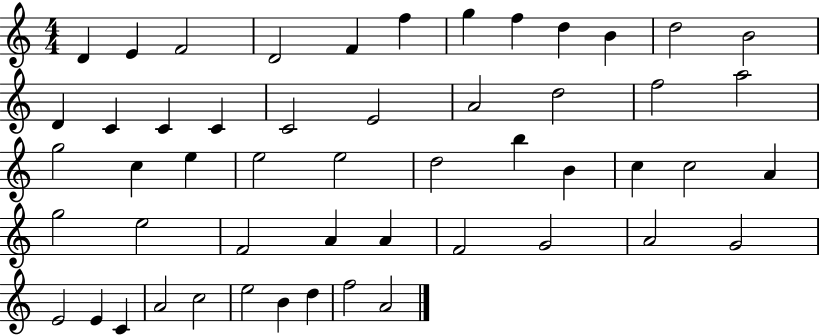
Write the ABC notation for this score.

X:1
T:
M:4/4
L:1/8
K:C
D2 E2 F4 | D4 F2 f2 | g2 f2 d2 B2 | d4 B4 |
D2 C2 C2 C2 | C4 E4 | A4 d4 | f4 a4 |
g4 c2 e2 | e4 e4 | d4 b2 B2 | c2 c4 A2 |
g4 e4 | F4 A2 A2 | F4 G4 | A4 G4 |
E4 E2 C2 | A4 c4 | e4 B2 d2 | f4 A4 |]